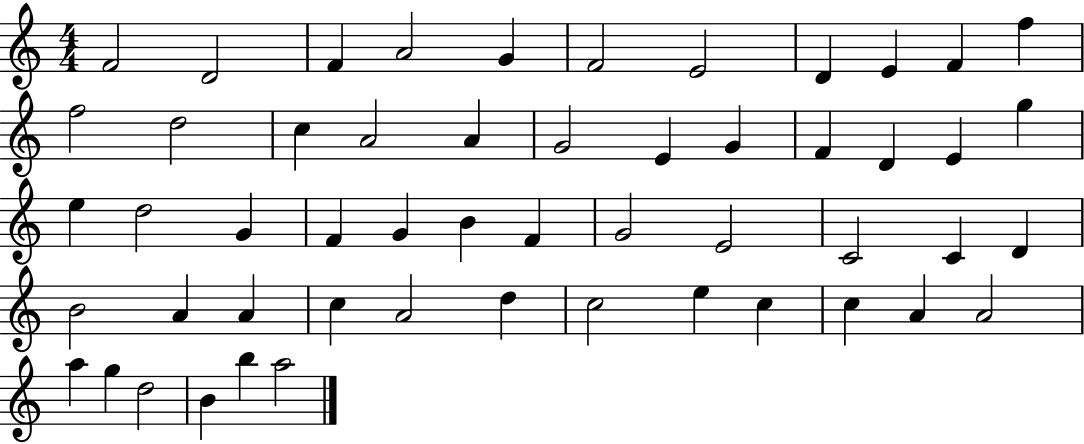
{
  \clef treble
  \numericTimeSignature
  \time 4/4
  \key c \major
  f'2 d'2 | f'4 a'2 g'4 | f'2 e'2 | d'4 e'4 f'4 f''4 | \break f''2 d''2 | c''4 a'2 a'4 | g'2 e'4 g'4 | f'4 d'4 e'4 g''4 | \break e''4 d''2 g'4 | f'4 g'4 b'4 f'4 | g'2 e'2 | c'2 c'4 d'4 | \break b'2 a'4 a'4 | c''4 a'2 d''4 | c''2 e''4 c''4 | c''4 a'4 a'2 | \break a''4 g''4 d''2 | b'4 b''4 a''2 | \bar "|."
}